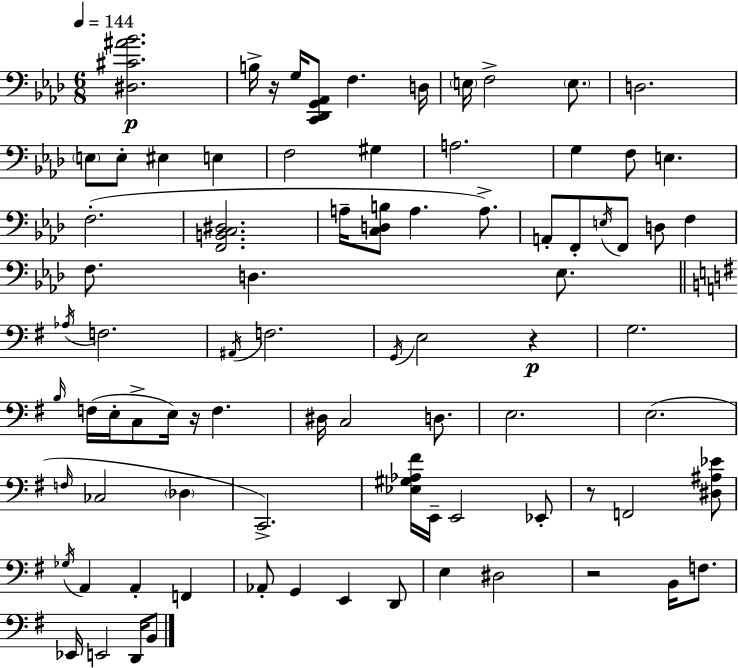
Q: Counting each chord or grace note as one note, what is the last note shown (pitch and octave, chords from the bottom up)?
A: B2